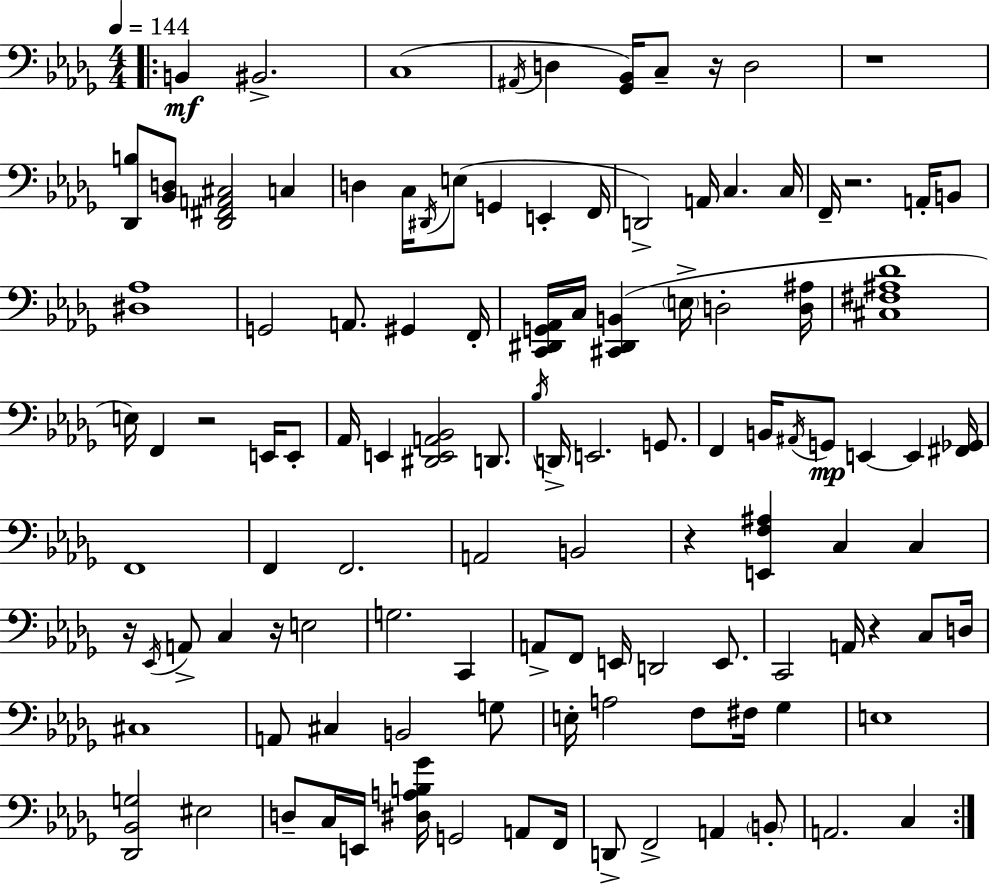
X:1
T:
M:4/4
L:1/8
Q:1/4=144
K:Bbm clef=bass
|: !mf!=B,,2 !accent!^B,,6 | (C,8 | {/^A,,/2} =D,2 [G,,B,,]/2) !tenuto!C, z/2 =D,4 | z8 |
[D,,=B,] [_B,,=D,] [_D,,^F,,=A,,^C,]4 =C,2 | =D,2 C,/2 {/^D,,/2} (=E, =G,,2 .=E,,2 F,,/2 | !accent!=D,,4) =A,,/2 C,3 C,/2 | !tenuto!F,,/2 z6 .=A,,/2 =B,, |
[^D,A,]8 | =G,,4 =A,,3/2 ^G,,2 .F,,/2 | [C,,^D,,=G,,A,,]/2 C,/2 ([^C,,^D,,=B,,]2 !accent!=E,/2 .=D,4 [=D,^A,]/2 | [^C,^F,^A,D]8 |
=E,/2) F,,2 z4 =E,,/2 .=E,, | A,,/2 =E,,2 [^D,,=E,,=A,,B,,]4 =D,,3/2 | {/B,/2} !accent!=D,,/2 =E,,6 =G,,3/2 | F,,2 =B,,/2 {/^A,,/2} !mp!=G,, =E,,2- =E,,2 [^F,,_G,,]/2 |
F,,8 | F,,2 F,,6 | =A,,4 =B,,4 | z2 [=E,,F,^A,]2 C,2 C,2 |
z/2 {/E,,/2} !accent!=A,, C,2 z/2 =E,4 | =G,6 C,,2 | !accent!=A,, F,, =E,,/2 =D,,4 =E,,3/2 | C,,4 =A,,/2 z2 C, =D,/2 |
^C,8 | =A,, ^C,2 =B,,4 =G, | .=E,/2 =A,4 F, ^F,/2 G,2 | =E,8 |
[D,,B,,=G,]4 ^E,4 | !tenuto!=D, C,/2 =E,,/2 [^D,=A,=B,G]/2 =G,,4 =A,, F,,/2 | !accent!=D,, !accent!F,,4 =A,,2 .=B,, | =A,,6 C,2 :|